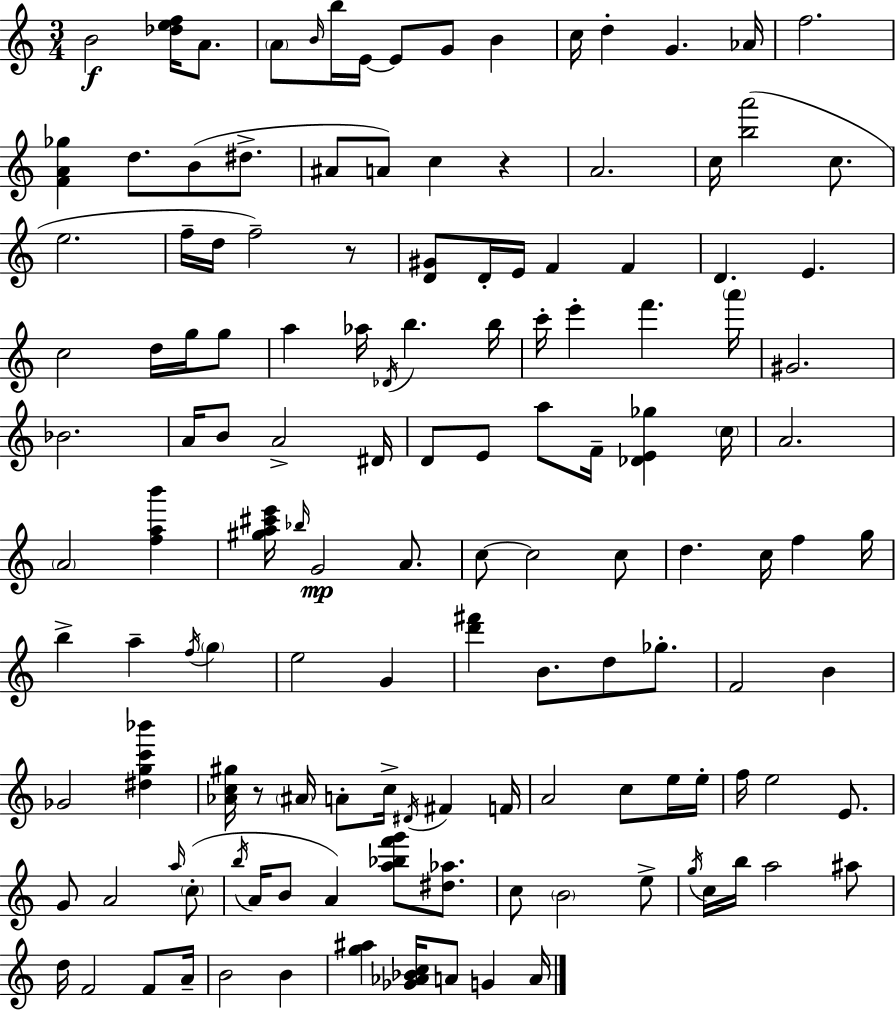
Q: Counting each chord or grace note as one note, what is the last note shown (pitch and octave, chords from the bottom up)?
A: A4